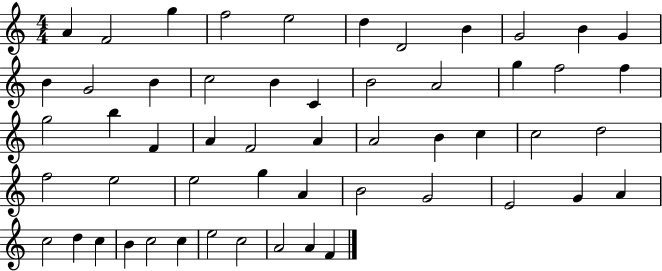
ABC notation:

X:1
T:
M:4/4
L:1/8
K:C
A2 F4 g2 | f4 e4 | d2 D4 B2 | G4 B2 G2 |
B2 G4 B2 | c4 B2 C2 | B4 A4 | g2 f4 f2 |
g4 b2 F2 | A2 F4 A2 | A4 B2 c2 | c4 d4 |
f4 e4 | e4 g2 A2 | B4 G4 | E4 G2 A2 |
c4 d2 c2 | B2 c4 c2 | e4 c4 | A4 A2 F2 |]